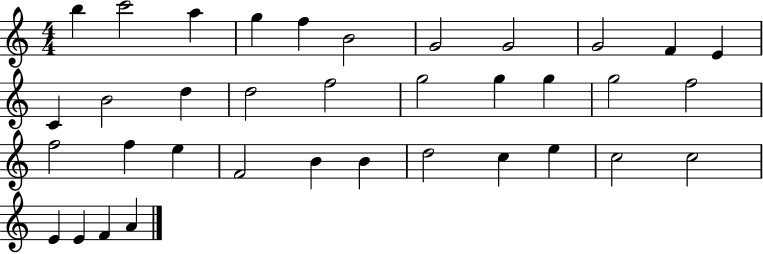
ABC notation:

X:1
T:
M:4/4
L:1/8
K:C
b2 c'4 a2 | g2 f2 B4 | G4 G4 | G4 F2 E2 |
C2 B4 d2 | d4 f4 | g4 g2 g2 | g4 f4 |
f4 f2 e2 | F4 B2 B2 | d4 c2 e2 | c4 c4 |
E2 E2 F2 A2 |]